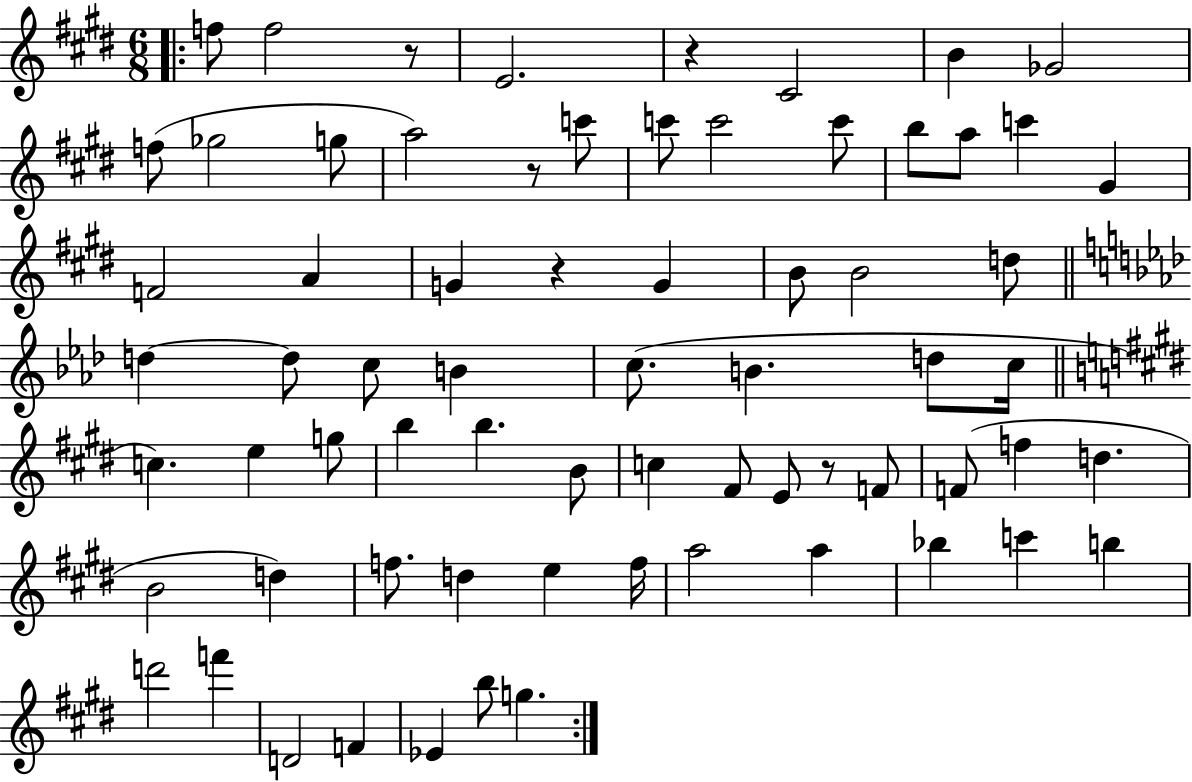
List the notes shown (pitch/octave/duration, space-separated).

F5/e F5/h R/e E4/h. R/q C#4/h B4/q Gb4/h F5/e Gb5/h G5/e A5/h R/e C6/e C6/e C6/h C6/e B5/e A5/e C6/q G#4/q F4/h A4/q G4/q R/q G4/q B4/e B4/h D5/e D5/q D5/e C5/e B4/q C5/e. B4/q. D5/e C5/s C5/q. E5/q G5/e B5/q B5/q. B4/e C5/q F#4/e E4/e R/e F4/e F4/e F5/q D5/q. B4/h D5/q F5/e. D5/q E5/q F5/s A5/h A5/q Bb5/q C6/q B5/q D6/h F6/q D4/h F4/q Eb4/q B5/e G5/q.